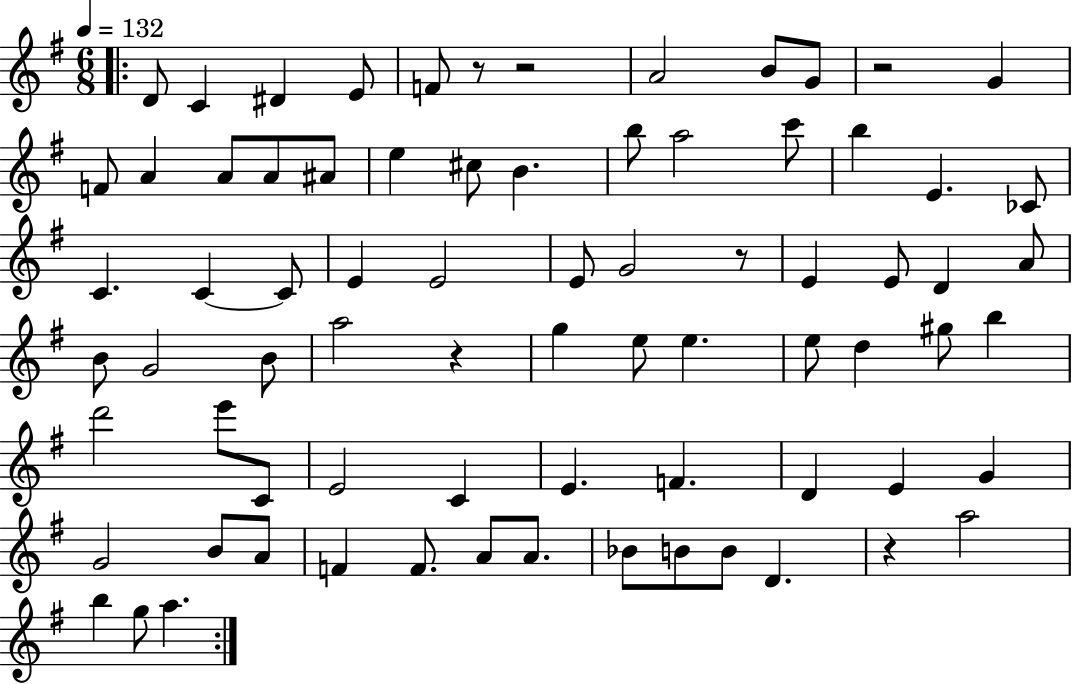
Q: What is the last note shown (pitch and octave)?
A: A5